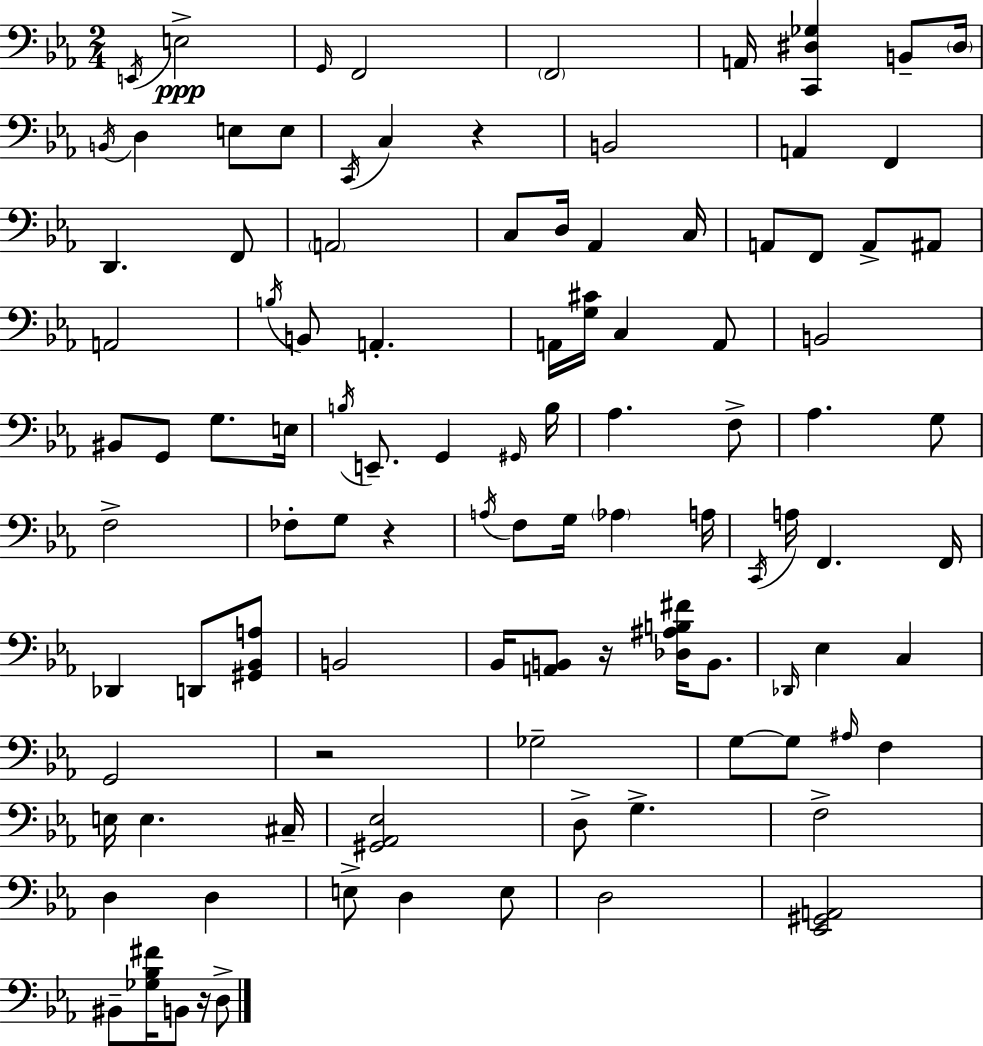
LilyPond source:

{
  \clef bass
  \numericTimeSignature
  \time 2/4
  \key ees \major
  \acciaccatura { e,16 }\ppp e2-> | \grace { g,16 } f,2 | \parenthesize f,2 | a,16 <c, dis ges>4 b,8-- \parenthesize dis16 | \break \acciaccatura { b,16 } d4 e8 e8 | \acciaccatura { c,16 } c4 r4 | b,2 | a,4 f,4 | \break d,4. f,8 | \parenthesize a,2 | c8 d16 aes,4 c16 | a,8 f,8 a,8-> ais,8 | \break a,2 | \acciaccatura { b16 } b,8 a,4.-. | a,16 <g cis'>16 c4 a,8 | b,2 | \break bis,8 g,8 g8. e16 | \acciaccatura { b16 } e,8.-- g,4 \grace { gis,16 } b16 | aes4. f8-> | aes4. g8 | \break f2-> | fes8-. g8 r4 | \acciaccatura { a16 } f8 g16 \parenthesize aes4 a16 | \acciaccatura { c,16 } a16 f,4. f,16 | \break des,4 d,8 <gis, bes, a>8 | b,2 | bes,16 <a, b,>8 r16 <des ais b fis'>16 b,8. | \grace { des,16 } ees4 c4 | \break g,2 | r2 | ges2-- | g8~ g8 \grace { ais16 } f4 | \break e16 e4. cis16-- | <gis, aes, ees>2 | d8-> g4.-> | f2-> | \break d4 d4 | e8-> d4 e8 | d2 | <ees, gis, a,>2 | \break bis,8-- <ges bes fis'>16 b,8 r16 d8-> | \bar "|."
}